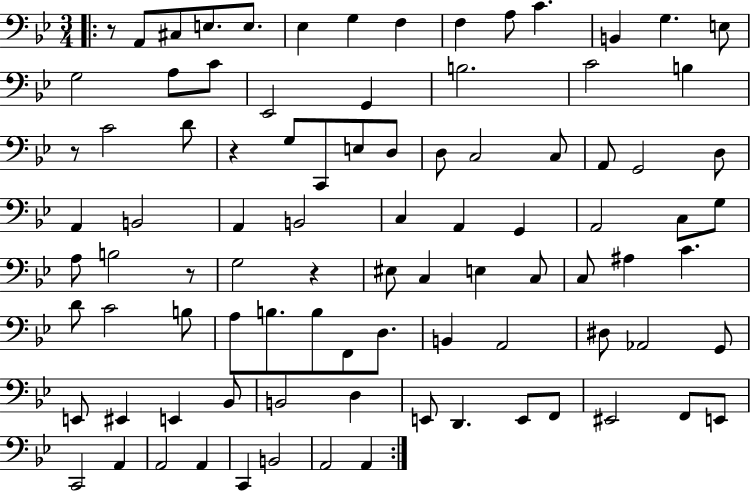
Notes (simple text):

R/e A2/e C#3/e E3/e. E3/e. Eb3/q G3/q F3/q F3/q A3/e C4/q. B2/q G3/q. E3/e G3/h A3/e C4/e Eb2/h G2/q B3/h. C4/h B3/q R/e C4/h D4/e R/q G3/e C2/e E3/e D3/e D3/e C3/h C3/e A2/e G2/h D3/e A2/q B2/h A2/q B2/h C3/q A2/q G2/q A2/h C3/e G3/e A3/e B3/h R/e G3/h R/q E#3/e C3/q E3/q C3/e C3/e A#3/q C4/q. D4/e C4/h B3/e A3/e B3/e. B3/e F2/e D3/e. B2/q A2/h D#3/e Ab2/h G2/e E2/e E#2/q E2/q Bb2/e B2/h D3/q E2/e D2/q. E2/e F2/e E#2/h F2/e E2/e C2/h A2/q A2/h A2/q C2/q B2/h A2/h A2/q